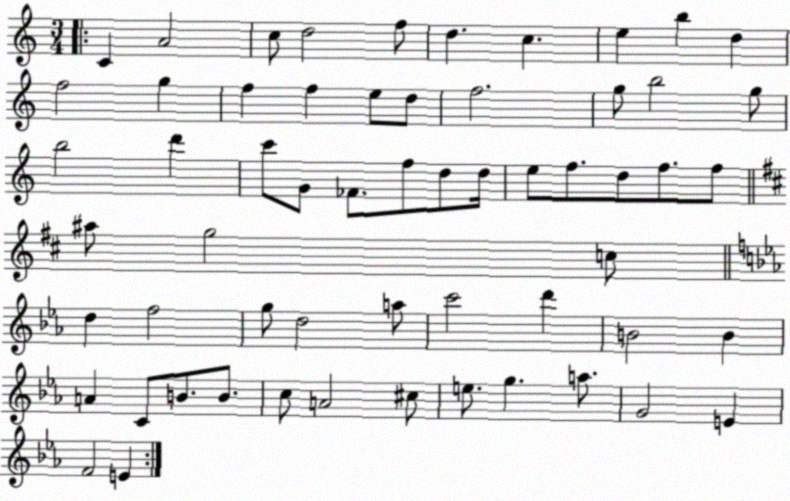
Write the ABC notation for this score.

X:1
T:
M:3/4
L:1/8
K:C
|: C2 A4 | c d4 f | d3 c3 | e2 b2 d2 |
f4 g2 | f2 f2 e d | f6 | g b4 g |
b4 d'2 | c' G _F3/2 =f d d/2 | e f3/2 d f3/2 f ||
K:D
^a g4 =c ||
K:Cm
d2 f4 | g d4 =a | c'4 d'2 | =B4 =B2 |
=A2 C =B3/2 =B3/2 | c =A4 ^c | =e3/2 g3 =a3/2 | G4 =E2 |
F4 =E2 :|